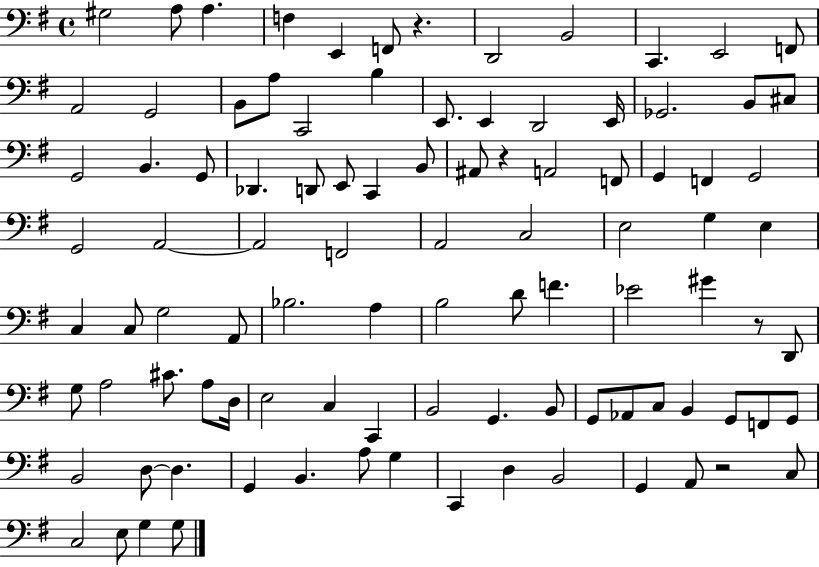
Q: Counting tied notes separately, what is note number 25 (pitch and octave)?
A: G2